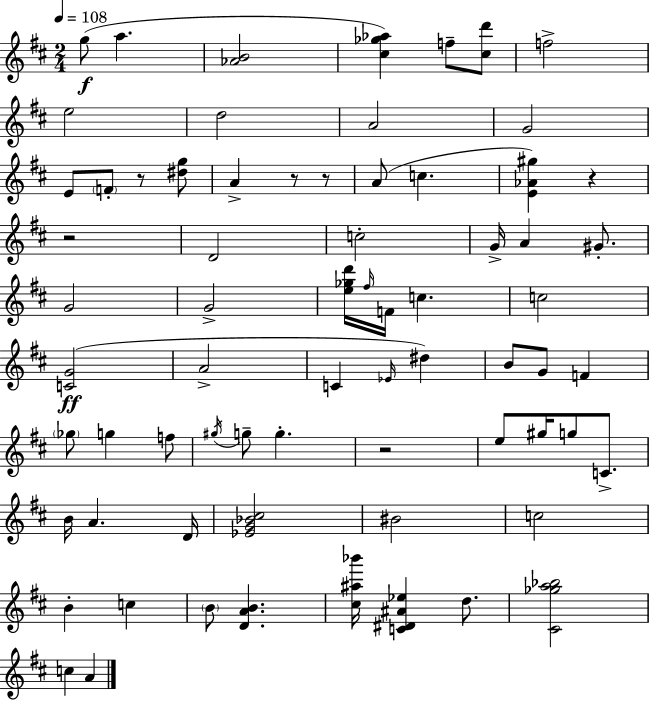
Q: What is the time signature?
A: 2/4